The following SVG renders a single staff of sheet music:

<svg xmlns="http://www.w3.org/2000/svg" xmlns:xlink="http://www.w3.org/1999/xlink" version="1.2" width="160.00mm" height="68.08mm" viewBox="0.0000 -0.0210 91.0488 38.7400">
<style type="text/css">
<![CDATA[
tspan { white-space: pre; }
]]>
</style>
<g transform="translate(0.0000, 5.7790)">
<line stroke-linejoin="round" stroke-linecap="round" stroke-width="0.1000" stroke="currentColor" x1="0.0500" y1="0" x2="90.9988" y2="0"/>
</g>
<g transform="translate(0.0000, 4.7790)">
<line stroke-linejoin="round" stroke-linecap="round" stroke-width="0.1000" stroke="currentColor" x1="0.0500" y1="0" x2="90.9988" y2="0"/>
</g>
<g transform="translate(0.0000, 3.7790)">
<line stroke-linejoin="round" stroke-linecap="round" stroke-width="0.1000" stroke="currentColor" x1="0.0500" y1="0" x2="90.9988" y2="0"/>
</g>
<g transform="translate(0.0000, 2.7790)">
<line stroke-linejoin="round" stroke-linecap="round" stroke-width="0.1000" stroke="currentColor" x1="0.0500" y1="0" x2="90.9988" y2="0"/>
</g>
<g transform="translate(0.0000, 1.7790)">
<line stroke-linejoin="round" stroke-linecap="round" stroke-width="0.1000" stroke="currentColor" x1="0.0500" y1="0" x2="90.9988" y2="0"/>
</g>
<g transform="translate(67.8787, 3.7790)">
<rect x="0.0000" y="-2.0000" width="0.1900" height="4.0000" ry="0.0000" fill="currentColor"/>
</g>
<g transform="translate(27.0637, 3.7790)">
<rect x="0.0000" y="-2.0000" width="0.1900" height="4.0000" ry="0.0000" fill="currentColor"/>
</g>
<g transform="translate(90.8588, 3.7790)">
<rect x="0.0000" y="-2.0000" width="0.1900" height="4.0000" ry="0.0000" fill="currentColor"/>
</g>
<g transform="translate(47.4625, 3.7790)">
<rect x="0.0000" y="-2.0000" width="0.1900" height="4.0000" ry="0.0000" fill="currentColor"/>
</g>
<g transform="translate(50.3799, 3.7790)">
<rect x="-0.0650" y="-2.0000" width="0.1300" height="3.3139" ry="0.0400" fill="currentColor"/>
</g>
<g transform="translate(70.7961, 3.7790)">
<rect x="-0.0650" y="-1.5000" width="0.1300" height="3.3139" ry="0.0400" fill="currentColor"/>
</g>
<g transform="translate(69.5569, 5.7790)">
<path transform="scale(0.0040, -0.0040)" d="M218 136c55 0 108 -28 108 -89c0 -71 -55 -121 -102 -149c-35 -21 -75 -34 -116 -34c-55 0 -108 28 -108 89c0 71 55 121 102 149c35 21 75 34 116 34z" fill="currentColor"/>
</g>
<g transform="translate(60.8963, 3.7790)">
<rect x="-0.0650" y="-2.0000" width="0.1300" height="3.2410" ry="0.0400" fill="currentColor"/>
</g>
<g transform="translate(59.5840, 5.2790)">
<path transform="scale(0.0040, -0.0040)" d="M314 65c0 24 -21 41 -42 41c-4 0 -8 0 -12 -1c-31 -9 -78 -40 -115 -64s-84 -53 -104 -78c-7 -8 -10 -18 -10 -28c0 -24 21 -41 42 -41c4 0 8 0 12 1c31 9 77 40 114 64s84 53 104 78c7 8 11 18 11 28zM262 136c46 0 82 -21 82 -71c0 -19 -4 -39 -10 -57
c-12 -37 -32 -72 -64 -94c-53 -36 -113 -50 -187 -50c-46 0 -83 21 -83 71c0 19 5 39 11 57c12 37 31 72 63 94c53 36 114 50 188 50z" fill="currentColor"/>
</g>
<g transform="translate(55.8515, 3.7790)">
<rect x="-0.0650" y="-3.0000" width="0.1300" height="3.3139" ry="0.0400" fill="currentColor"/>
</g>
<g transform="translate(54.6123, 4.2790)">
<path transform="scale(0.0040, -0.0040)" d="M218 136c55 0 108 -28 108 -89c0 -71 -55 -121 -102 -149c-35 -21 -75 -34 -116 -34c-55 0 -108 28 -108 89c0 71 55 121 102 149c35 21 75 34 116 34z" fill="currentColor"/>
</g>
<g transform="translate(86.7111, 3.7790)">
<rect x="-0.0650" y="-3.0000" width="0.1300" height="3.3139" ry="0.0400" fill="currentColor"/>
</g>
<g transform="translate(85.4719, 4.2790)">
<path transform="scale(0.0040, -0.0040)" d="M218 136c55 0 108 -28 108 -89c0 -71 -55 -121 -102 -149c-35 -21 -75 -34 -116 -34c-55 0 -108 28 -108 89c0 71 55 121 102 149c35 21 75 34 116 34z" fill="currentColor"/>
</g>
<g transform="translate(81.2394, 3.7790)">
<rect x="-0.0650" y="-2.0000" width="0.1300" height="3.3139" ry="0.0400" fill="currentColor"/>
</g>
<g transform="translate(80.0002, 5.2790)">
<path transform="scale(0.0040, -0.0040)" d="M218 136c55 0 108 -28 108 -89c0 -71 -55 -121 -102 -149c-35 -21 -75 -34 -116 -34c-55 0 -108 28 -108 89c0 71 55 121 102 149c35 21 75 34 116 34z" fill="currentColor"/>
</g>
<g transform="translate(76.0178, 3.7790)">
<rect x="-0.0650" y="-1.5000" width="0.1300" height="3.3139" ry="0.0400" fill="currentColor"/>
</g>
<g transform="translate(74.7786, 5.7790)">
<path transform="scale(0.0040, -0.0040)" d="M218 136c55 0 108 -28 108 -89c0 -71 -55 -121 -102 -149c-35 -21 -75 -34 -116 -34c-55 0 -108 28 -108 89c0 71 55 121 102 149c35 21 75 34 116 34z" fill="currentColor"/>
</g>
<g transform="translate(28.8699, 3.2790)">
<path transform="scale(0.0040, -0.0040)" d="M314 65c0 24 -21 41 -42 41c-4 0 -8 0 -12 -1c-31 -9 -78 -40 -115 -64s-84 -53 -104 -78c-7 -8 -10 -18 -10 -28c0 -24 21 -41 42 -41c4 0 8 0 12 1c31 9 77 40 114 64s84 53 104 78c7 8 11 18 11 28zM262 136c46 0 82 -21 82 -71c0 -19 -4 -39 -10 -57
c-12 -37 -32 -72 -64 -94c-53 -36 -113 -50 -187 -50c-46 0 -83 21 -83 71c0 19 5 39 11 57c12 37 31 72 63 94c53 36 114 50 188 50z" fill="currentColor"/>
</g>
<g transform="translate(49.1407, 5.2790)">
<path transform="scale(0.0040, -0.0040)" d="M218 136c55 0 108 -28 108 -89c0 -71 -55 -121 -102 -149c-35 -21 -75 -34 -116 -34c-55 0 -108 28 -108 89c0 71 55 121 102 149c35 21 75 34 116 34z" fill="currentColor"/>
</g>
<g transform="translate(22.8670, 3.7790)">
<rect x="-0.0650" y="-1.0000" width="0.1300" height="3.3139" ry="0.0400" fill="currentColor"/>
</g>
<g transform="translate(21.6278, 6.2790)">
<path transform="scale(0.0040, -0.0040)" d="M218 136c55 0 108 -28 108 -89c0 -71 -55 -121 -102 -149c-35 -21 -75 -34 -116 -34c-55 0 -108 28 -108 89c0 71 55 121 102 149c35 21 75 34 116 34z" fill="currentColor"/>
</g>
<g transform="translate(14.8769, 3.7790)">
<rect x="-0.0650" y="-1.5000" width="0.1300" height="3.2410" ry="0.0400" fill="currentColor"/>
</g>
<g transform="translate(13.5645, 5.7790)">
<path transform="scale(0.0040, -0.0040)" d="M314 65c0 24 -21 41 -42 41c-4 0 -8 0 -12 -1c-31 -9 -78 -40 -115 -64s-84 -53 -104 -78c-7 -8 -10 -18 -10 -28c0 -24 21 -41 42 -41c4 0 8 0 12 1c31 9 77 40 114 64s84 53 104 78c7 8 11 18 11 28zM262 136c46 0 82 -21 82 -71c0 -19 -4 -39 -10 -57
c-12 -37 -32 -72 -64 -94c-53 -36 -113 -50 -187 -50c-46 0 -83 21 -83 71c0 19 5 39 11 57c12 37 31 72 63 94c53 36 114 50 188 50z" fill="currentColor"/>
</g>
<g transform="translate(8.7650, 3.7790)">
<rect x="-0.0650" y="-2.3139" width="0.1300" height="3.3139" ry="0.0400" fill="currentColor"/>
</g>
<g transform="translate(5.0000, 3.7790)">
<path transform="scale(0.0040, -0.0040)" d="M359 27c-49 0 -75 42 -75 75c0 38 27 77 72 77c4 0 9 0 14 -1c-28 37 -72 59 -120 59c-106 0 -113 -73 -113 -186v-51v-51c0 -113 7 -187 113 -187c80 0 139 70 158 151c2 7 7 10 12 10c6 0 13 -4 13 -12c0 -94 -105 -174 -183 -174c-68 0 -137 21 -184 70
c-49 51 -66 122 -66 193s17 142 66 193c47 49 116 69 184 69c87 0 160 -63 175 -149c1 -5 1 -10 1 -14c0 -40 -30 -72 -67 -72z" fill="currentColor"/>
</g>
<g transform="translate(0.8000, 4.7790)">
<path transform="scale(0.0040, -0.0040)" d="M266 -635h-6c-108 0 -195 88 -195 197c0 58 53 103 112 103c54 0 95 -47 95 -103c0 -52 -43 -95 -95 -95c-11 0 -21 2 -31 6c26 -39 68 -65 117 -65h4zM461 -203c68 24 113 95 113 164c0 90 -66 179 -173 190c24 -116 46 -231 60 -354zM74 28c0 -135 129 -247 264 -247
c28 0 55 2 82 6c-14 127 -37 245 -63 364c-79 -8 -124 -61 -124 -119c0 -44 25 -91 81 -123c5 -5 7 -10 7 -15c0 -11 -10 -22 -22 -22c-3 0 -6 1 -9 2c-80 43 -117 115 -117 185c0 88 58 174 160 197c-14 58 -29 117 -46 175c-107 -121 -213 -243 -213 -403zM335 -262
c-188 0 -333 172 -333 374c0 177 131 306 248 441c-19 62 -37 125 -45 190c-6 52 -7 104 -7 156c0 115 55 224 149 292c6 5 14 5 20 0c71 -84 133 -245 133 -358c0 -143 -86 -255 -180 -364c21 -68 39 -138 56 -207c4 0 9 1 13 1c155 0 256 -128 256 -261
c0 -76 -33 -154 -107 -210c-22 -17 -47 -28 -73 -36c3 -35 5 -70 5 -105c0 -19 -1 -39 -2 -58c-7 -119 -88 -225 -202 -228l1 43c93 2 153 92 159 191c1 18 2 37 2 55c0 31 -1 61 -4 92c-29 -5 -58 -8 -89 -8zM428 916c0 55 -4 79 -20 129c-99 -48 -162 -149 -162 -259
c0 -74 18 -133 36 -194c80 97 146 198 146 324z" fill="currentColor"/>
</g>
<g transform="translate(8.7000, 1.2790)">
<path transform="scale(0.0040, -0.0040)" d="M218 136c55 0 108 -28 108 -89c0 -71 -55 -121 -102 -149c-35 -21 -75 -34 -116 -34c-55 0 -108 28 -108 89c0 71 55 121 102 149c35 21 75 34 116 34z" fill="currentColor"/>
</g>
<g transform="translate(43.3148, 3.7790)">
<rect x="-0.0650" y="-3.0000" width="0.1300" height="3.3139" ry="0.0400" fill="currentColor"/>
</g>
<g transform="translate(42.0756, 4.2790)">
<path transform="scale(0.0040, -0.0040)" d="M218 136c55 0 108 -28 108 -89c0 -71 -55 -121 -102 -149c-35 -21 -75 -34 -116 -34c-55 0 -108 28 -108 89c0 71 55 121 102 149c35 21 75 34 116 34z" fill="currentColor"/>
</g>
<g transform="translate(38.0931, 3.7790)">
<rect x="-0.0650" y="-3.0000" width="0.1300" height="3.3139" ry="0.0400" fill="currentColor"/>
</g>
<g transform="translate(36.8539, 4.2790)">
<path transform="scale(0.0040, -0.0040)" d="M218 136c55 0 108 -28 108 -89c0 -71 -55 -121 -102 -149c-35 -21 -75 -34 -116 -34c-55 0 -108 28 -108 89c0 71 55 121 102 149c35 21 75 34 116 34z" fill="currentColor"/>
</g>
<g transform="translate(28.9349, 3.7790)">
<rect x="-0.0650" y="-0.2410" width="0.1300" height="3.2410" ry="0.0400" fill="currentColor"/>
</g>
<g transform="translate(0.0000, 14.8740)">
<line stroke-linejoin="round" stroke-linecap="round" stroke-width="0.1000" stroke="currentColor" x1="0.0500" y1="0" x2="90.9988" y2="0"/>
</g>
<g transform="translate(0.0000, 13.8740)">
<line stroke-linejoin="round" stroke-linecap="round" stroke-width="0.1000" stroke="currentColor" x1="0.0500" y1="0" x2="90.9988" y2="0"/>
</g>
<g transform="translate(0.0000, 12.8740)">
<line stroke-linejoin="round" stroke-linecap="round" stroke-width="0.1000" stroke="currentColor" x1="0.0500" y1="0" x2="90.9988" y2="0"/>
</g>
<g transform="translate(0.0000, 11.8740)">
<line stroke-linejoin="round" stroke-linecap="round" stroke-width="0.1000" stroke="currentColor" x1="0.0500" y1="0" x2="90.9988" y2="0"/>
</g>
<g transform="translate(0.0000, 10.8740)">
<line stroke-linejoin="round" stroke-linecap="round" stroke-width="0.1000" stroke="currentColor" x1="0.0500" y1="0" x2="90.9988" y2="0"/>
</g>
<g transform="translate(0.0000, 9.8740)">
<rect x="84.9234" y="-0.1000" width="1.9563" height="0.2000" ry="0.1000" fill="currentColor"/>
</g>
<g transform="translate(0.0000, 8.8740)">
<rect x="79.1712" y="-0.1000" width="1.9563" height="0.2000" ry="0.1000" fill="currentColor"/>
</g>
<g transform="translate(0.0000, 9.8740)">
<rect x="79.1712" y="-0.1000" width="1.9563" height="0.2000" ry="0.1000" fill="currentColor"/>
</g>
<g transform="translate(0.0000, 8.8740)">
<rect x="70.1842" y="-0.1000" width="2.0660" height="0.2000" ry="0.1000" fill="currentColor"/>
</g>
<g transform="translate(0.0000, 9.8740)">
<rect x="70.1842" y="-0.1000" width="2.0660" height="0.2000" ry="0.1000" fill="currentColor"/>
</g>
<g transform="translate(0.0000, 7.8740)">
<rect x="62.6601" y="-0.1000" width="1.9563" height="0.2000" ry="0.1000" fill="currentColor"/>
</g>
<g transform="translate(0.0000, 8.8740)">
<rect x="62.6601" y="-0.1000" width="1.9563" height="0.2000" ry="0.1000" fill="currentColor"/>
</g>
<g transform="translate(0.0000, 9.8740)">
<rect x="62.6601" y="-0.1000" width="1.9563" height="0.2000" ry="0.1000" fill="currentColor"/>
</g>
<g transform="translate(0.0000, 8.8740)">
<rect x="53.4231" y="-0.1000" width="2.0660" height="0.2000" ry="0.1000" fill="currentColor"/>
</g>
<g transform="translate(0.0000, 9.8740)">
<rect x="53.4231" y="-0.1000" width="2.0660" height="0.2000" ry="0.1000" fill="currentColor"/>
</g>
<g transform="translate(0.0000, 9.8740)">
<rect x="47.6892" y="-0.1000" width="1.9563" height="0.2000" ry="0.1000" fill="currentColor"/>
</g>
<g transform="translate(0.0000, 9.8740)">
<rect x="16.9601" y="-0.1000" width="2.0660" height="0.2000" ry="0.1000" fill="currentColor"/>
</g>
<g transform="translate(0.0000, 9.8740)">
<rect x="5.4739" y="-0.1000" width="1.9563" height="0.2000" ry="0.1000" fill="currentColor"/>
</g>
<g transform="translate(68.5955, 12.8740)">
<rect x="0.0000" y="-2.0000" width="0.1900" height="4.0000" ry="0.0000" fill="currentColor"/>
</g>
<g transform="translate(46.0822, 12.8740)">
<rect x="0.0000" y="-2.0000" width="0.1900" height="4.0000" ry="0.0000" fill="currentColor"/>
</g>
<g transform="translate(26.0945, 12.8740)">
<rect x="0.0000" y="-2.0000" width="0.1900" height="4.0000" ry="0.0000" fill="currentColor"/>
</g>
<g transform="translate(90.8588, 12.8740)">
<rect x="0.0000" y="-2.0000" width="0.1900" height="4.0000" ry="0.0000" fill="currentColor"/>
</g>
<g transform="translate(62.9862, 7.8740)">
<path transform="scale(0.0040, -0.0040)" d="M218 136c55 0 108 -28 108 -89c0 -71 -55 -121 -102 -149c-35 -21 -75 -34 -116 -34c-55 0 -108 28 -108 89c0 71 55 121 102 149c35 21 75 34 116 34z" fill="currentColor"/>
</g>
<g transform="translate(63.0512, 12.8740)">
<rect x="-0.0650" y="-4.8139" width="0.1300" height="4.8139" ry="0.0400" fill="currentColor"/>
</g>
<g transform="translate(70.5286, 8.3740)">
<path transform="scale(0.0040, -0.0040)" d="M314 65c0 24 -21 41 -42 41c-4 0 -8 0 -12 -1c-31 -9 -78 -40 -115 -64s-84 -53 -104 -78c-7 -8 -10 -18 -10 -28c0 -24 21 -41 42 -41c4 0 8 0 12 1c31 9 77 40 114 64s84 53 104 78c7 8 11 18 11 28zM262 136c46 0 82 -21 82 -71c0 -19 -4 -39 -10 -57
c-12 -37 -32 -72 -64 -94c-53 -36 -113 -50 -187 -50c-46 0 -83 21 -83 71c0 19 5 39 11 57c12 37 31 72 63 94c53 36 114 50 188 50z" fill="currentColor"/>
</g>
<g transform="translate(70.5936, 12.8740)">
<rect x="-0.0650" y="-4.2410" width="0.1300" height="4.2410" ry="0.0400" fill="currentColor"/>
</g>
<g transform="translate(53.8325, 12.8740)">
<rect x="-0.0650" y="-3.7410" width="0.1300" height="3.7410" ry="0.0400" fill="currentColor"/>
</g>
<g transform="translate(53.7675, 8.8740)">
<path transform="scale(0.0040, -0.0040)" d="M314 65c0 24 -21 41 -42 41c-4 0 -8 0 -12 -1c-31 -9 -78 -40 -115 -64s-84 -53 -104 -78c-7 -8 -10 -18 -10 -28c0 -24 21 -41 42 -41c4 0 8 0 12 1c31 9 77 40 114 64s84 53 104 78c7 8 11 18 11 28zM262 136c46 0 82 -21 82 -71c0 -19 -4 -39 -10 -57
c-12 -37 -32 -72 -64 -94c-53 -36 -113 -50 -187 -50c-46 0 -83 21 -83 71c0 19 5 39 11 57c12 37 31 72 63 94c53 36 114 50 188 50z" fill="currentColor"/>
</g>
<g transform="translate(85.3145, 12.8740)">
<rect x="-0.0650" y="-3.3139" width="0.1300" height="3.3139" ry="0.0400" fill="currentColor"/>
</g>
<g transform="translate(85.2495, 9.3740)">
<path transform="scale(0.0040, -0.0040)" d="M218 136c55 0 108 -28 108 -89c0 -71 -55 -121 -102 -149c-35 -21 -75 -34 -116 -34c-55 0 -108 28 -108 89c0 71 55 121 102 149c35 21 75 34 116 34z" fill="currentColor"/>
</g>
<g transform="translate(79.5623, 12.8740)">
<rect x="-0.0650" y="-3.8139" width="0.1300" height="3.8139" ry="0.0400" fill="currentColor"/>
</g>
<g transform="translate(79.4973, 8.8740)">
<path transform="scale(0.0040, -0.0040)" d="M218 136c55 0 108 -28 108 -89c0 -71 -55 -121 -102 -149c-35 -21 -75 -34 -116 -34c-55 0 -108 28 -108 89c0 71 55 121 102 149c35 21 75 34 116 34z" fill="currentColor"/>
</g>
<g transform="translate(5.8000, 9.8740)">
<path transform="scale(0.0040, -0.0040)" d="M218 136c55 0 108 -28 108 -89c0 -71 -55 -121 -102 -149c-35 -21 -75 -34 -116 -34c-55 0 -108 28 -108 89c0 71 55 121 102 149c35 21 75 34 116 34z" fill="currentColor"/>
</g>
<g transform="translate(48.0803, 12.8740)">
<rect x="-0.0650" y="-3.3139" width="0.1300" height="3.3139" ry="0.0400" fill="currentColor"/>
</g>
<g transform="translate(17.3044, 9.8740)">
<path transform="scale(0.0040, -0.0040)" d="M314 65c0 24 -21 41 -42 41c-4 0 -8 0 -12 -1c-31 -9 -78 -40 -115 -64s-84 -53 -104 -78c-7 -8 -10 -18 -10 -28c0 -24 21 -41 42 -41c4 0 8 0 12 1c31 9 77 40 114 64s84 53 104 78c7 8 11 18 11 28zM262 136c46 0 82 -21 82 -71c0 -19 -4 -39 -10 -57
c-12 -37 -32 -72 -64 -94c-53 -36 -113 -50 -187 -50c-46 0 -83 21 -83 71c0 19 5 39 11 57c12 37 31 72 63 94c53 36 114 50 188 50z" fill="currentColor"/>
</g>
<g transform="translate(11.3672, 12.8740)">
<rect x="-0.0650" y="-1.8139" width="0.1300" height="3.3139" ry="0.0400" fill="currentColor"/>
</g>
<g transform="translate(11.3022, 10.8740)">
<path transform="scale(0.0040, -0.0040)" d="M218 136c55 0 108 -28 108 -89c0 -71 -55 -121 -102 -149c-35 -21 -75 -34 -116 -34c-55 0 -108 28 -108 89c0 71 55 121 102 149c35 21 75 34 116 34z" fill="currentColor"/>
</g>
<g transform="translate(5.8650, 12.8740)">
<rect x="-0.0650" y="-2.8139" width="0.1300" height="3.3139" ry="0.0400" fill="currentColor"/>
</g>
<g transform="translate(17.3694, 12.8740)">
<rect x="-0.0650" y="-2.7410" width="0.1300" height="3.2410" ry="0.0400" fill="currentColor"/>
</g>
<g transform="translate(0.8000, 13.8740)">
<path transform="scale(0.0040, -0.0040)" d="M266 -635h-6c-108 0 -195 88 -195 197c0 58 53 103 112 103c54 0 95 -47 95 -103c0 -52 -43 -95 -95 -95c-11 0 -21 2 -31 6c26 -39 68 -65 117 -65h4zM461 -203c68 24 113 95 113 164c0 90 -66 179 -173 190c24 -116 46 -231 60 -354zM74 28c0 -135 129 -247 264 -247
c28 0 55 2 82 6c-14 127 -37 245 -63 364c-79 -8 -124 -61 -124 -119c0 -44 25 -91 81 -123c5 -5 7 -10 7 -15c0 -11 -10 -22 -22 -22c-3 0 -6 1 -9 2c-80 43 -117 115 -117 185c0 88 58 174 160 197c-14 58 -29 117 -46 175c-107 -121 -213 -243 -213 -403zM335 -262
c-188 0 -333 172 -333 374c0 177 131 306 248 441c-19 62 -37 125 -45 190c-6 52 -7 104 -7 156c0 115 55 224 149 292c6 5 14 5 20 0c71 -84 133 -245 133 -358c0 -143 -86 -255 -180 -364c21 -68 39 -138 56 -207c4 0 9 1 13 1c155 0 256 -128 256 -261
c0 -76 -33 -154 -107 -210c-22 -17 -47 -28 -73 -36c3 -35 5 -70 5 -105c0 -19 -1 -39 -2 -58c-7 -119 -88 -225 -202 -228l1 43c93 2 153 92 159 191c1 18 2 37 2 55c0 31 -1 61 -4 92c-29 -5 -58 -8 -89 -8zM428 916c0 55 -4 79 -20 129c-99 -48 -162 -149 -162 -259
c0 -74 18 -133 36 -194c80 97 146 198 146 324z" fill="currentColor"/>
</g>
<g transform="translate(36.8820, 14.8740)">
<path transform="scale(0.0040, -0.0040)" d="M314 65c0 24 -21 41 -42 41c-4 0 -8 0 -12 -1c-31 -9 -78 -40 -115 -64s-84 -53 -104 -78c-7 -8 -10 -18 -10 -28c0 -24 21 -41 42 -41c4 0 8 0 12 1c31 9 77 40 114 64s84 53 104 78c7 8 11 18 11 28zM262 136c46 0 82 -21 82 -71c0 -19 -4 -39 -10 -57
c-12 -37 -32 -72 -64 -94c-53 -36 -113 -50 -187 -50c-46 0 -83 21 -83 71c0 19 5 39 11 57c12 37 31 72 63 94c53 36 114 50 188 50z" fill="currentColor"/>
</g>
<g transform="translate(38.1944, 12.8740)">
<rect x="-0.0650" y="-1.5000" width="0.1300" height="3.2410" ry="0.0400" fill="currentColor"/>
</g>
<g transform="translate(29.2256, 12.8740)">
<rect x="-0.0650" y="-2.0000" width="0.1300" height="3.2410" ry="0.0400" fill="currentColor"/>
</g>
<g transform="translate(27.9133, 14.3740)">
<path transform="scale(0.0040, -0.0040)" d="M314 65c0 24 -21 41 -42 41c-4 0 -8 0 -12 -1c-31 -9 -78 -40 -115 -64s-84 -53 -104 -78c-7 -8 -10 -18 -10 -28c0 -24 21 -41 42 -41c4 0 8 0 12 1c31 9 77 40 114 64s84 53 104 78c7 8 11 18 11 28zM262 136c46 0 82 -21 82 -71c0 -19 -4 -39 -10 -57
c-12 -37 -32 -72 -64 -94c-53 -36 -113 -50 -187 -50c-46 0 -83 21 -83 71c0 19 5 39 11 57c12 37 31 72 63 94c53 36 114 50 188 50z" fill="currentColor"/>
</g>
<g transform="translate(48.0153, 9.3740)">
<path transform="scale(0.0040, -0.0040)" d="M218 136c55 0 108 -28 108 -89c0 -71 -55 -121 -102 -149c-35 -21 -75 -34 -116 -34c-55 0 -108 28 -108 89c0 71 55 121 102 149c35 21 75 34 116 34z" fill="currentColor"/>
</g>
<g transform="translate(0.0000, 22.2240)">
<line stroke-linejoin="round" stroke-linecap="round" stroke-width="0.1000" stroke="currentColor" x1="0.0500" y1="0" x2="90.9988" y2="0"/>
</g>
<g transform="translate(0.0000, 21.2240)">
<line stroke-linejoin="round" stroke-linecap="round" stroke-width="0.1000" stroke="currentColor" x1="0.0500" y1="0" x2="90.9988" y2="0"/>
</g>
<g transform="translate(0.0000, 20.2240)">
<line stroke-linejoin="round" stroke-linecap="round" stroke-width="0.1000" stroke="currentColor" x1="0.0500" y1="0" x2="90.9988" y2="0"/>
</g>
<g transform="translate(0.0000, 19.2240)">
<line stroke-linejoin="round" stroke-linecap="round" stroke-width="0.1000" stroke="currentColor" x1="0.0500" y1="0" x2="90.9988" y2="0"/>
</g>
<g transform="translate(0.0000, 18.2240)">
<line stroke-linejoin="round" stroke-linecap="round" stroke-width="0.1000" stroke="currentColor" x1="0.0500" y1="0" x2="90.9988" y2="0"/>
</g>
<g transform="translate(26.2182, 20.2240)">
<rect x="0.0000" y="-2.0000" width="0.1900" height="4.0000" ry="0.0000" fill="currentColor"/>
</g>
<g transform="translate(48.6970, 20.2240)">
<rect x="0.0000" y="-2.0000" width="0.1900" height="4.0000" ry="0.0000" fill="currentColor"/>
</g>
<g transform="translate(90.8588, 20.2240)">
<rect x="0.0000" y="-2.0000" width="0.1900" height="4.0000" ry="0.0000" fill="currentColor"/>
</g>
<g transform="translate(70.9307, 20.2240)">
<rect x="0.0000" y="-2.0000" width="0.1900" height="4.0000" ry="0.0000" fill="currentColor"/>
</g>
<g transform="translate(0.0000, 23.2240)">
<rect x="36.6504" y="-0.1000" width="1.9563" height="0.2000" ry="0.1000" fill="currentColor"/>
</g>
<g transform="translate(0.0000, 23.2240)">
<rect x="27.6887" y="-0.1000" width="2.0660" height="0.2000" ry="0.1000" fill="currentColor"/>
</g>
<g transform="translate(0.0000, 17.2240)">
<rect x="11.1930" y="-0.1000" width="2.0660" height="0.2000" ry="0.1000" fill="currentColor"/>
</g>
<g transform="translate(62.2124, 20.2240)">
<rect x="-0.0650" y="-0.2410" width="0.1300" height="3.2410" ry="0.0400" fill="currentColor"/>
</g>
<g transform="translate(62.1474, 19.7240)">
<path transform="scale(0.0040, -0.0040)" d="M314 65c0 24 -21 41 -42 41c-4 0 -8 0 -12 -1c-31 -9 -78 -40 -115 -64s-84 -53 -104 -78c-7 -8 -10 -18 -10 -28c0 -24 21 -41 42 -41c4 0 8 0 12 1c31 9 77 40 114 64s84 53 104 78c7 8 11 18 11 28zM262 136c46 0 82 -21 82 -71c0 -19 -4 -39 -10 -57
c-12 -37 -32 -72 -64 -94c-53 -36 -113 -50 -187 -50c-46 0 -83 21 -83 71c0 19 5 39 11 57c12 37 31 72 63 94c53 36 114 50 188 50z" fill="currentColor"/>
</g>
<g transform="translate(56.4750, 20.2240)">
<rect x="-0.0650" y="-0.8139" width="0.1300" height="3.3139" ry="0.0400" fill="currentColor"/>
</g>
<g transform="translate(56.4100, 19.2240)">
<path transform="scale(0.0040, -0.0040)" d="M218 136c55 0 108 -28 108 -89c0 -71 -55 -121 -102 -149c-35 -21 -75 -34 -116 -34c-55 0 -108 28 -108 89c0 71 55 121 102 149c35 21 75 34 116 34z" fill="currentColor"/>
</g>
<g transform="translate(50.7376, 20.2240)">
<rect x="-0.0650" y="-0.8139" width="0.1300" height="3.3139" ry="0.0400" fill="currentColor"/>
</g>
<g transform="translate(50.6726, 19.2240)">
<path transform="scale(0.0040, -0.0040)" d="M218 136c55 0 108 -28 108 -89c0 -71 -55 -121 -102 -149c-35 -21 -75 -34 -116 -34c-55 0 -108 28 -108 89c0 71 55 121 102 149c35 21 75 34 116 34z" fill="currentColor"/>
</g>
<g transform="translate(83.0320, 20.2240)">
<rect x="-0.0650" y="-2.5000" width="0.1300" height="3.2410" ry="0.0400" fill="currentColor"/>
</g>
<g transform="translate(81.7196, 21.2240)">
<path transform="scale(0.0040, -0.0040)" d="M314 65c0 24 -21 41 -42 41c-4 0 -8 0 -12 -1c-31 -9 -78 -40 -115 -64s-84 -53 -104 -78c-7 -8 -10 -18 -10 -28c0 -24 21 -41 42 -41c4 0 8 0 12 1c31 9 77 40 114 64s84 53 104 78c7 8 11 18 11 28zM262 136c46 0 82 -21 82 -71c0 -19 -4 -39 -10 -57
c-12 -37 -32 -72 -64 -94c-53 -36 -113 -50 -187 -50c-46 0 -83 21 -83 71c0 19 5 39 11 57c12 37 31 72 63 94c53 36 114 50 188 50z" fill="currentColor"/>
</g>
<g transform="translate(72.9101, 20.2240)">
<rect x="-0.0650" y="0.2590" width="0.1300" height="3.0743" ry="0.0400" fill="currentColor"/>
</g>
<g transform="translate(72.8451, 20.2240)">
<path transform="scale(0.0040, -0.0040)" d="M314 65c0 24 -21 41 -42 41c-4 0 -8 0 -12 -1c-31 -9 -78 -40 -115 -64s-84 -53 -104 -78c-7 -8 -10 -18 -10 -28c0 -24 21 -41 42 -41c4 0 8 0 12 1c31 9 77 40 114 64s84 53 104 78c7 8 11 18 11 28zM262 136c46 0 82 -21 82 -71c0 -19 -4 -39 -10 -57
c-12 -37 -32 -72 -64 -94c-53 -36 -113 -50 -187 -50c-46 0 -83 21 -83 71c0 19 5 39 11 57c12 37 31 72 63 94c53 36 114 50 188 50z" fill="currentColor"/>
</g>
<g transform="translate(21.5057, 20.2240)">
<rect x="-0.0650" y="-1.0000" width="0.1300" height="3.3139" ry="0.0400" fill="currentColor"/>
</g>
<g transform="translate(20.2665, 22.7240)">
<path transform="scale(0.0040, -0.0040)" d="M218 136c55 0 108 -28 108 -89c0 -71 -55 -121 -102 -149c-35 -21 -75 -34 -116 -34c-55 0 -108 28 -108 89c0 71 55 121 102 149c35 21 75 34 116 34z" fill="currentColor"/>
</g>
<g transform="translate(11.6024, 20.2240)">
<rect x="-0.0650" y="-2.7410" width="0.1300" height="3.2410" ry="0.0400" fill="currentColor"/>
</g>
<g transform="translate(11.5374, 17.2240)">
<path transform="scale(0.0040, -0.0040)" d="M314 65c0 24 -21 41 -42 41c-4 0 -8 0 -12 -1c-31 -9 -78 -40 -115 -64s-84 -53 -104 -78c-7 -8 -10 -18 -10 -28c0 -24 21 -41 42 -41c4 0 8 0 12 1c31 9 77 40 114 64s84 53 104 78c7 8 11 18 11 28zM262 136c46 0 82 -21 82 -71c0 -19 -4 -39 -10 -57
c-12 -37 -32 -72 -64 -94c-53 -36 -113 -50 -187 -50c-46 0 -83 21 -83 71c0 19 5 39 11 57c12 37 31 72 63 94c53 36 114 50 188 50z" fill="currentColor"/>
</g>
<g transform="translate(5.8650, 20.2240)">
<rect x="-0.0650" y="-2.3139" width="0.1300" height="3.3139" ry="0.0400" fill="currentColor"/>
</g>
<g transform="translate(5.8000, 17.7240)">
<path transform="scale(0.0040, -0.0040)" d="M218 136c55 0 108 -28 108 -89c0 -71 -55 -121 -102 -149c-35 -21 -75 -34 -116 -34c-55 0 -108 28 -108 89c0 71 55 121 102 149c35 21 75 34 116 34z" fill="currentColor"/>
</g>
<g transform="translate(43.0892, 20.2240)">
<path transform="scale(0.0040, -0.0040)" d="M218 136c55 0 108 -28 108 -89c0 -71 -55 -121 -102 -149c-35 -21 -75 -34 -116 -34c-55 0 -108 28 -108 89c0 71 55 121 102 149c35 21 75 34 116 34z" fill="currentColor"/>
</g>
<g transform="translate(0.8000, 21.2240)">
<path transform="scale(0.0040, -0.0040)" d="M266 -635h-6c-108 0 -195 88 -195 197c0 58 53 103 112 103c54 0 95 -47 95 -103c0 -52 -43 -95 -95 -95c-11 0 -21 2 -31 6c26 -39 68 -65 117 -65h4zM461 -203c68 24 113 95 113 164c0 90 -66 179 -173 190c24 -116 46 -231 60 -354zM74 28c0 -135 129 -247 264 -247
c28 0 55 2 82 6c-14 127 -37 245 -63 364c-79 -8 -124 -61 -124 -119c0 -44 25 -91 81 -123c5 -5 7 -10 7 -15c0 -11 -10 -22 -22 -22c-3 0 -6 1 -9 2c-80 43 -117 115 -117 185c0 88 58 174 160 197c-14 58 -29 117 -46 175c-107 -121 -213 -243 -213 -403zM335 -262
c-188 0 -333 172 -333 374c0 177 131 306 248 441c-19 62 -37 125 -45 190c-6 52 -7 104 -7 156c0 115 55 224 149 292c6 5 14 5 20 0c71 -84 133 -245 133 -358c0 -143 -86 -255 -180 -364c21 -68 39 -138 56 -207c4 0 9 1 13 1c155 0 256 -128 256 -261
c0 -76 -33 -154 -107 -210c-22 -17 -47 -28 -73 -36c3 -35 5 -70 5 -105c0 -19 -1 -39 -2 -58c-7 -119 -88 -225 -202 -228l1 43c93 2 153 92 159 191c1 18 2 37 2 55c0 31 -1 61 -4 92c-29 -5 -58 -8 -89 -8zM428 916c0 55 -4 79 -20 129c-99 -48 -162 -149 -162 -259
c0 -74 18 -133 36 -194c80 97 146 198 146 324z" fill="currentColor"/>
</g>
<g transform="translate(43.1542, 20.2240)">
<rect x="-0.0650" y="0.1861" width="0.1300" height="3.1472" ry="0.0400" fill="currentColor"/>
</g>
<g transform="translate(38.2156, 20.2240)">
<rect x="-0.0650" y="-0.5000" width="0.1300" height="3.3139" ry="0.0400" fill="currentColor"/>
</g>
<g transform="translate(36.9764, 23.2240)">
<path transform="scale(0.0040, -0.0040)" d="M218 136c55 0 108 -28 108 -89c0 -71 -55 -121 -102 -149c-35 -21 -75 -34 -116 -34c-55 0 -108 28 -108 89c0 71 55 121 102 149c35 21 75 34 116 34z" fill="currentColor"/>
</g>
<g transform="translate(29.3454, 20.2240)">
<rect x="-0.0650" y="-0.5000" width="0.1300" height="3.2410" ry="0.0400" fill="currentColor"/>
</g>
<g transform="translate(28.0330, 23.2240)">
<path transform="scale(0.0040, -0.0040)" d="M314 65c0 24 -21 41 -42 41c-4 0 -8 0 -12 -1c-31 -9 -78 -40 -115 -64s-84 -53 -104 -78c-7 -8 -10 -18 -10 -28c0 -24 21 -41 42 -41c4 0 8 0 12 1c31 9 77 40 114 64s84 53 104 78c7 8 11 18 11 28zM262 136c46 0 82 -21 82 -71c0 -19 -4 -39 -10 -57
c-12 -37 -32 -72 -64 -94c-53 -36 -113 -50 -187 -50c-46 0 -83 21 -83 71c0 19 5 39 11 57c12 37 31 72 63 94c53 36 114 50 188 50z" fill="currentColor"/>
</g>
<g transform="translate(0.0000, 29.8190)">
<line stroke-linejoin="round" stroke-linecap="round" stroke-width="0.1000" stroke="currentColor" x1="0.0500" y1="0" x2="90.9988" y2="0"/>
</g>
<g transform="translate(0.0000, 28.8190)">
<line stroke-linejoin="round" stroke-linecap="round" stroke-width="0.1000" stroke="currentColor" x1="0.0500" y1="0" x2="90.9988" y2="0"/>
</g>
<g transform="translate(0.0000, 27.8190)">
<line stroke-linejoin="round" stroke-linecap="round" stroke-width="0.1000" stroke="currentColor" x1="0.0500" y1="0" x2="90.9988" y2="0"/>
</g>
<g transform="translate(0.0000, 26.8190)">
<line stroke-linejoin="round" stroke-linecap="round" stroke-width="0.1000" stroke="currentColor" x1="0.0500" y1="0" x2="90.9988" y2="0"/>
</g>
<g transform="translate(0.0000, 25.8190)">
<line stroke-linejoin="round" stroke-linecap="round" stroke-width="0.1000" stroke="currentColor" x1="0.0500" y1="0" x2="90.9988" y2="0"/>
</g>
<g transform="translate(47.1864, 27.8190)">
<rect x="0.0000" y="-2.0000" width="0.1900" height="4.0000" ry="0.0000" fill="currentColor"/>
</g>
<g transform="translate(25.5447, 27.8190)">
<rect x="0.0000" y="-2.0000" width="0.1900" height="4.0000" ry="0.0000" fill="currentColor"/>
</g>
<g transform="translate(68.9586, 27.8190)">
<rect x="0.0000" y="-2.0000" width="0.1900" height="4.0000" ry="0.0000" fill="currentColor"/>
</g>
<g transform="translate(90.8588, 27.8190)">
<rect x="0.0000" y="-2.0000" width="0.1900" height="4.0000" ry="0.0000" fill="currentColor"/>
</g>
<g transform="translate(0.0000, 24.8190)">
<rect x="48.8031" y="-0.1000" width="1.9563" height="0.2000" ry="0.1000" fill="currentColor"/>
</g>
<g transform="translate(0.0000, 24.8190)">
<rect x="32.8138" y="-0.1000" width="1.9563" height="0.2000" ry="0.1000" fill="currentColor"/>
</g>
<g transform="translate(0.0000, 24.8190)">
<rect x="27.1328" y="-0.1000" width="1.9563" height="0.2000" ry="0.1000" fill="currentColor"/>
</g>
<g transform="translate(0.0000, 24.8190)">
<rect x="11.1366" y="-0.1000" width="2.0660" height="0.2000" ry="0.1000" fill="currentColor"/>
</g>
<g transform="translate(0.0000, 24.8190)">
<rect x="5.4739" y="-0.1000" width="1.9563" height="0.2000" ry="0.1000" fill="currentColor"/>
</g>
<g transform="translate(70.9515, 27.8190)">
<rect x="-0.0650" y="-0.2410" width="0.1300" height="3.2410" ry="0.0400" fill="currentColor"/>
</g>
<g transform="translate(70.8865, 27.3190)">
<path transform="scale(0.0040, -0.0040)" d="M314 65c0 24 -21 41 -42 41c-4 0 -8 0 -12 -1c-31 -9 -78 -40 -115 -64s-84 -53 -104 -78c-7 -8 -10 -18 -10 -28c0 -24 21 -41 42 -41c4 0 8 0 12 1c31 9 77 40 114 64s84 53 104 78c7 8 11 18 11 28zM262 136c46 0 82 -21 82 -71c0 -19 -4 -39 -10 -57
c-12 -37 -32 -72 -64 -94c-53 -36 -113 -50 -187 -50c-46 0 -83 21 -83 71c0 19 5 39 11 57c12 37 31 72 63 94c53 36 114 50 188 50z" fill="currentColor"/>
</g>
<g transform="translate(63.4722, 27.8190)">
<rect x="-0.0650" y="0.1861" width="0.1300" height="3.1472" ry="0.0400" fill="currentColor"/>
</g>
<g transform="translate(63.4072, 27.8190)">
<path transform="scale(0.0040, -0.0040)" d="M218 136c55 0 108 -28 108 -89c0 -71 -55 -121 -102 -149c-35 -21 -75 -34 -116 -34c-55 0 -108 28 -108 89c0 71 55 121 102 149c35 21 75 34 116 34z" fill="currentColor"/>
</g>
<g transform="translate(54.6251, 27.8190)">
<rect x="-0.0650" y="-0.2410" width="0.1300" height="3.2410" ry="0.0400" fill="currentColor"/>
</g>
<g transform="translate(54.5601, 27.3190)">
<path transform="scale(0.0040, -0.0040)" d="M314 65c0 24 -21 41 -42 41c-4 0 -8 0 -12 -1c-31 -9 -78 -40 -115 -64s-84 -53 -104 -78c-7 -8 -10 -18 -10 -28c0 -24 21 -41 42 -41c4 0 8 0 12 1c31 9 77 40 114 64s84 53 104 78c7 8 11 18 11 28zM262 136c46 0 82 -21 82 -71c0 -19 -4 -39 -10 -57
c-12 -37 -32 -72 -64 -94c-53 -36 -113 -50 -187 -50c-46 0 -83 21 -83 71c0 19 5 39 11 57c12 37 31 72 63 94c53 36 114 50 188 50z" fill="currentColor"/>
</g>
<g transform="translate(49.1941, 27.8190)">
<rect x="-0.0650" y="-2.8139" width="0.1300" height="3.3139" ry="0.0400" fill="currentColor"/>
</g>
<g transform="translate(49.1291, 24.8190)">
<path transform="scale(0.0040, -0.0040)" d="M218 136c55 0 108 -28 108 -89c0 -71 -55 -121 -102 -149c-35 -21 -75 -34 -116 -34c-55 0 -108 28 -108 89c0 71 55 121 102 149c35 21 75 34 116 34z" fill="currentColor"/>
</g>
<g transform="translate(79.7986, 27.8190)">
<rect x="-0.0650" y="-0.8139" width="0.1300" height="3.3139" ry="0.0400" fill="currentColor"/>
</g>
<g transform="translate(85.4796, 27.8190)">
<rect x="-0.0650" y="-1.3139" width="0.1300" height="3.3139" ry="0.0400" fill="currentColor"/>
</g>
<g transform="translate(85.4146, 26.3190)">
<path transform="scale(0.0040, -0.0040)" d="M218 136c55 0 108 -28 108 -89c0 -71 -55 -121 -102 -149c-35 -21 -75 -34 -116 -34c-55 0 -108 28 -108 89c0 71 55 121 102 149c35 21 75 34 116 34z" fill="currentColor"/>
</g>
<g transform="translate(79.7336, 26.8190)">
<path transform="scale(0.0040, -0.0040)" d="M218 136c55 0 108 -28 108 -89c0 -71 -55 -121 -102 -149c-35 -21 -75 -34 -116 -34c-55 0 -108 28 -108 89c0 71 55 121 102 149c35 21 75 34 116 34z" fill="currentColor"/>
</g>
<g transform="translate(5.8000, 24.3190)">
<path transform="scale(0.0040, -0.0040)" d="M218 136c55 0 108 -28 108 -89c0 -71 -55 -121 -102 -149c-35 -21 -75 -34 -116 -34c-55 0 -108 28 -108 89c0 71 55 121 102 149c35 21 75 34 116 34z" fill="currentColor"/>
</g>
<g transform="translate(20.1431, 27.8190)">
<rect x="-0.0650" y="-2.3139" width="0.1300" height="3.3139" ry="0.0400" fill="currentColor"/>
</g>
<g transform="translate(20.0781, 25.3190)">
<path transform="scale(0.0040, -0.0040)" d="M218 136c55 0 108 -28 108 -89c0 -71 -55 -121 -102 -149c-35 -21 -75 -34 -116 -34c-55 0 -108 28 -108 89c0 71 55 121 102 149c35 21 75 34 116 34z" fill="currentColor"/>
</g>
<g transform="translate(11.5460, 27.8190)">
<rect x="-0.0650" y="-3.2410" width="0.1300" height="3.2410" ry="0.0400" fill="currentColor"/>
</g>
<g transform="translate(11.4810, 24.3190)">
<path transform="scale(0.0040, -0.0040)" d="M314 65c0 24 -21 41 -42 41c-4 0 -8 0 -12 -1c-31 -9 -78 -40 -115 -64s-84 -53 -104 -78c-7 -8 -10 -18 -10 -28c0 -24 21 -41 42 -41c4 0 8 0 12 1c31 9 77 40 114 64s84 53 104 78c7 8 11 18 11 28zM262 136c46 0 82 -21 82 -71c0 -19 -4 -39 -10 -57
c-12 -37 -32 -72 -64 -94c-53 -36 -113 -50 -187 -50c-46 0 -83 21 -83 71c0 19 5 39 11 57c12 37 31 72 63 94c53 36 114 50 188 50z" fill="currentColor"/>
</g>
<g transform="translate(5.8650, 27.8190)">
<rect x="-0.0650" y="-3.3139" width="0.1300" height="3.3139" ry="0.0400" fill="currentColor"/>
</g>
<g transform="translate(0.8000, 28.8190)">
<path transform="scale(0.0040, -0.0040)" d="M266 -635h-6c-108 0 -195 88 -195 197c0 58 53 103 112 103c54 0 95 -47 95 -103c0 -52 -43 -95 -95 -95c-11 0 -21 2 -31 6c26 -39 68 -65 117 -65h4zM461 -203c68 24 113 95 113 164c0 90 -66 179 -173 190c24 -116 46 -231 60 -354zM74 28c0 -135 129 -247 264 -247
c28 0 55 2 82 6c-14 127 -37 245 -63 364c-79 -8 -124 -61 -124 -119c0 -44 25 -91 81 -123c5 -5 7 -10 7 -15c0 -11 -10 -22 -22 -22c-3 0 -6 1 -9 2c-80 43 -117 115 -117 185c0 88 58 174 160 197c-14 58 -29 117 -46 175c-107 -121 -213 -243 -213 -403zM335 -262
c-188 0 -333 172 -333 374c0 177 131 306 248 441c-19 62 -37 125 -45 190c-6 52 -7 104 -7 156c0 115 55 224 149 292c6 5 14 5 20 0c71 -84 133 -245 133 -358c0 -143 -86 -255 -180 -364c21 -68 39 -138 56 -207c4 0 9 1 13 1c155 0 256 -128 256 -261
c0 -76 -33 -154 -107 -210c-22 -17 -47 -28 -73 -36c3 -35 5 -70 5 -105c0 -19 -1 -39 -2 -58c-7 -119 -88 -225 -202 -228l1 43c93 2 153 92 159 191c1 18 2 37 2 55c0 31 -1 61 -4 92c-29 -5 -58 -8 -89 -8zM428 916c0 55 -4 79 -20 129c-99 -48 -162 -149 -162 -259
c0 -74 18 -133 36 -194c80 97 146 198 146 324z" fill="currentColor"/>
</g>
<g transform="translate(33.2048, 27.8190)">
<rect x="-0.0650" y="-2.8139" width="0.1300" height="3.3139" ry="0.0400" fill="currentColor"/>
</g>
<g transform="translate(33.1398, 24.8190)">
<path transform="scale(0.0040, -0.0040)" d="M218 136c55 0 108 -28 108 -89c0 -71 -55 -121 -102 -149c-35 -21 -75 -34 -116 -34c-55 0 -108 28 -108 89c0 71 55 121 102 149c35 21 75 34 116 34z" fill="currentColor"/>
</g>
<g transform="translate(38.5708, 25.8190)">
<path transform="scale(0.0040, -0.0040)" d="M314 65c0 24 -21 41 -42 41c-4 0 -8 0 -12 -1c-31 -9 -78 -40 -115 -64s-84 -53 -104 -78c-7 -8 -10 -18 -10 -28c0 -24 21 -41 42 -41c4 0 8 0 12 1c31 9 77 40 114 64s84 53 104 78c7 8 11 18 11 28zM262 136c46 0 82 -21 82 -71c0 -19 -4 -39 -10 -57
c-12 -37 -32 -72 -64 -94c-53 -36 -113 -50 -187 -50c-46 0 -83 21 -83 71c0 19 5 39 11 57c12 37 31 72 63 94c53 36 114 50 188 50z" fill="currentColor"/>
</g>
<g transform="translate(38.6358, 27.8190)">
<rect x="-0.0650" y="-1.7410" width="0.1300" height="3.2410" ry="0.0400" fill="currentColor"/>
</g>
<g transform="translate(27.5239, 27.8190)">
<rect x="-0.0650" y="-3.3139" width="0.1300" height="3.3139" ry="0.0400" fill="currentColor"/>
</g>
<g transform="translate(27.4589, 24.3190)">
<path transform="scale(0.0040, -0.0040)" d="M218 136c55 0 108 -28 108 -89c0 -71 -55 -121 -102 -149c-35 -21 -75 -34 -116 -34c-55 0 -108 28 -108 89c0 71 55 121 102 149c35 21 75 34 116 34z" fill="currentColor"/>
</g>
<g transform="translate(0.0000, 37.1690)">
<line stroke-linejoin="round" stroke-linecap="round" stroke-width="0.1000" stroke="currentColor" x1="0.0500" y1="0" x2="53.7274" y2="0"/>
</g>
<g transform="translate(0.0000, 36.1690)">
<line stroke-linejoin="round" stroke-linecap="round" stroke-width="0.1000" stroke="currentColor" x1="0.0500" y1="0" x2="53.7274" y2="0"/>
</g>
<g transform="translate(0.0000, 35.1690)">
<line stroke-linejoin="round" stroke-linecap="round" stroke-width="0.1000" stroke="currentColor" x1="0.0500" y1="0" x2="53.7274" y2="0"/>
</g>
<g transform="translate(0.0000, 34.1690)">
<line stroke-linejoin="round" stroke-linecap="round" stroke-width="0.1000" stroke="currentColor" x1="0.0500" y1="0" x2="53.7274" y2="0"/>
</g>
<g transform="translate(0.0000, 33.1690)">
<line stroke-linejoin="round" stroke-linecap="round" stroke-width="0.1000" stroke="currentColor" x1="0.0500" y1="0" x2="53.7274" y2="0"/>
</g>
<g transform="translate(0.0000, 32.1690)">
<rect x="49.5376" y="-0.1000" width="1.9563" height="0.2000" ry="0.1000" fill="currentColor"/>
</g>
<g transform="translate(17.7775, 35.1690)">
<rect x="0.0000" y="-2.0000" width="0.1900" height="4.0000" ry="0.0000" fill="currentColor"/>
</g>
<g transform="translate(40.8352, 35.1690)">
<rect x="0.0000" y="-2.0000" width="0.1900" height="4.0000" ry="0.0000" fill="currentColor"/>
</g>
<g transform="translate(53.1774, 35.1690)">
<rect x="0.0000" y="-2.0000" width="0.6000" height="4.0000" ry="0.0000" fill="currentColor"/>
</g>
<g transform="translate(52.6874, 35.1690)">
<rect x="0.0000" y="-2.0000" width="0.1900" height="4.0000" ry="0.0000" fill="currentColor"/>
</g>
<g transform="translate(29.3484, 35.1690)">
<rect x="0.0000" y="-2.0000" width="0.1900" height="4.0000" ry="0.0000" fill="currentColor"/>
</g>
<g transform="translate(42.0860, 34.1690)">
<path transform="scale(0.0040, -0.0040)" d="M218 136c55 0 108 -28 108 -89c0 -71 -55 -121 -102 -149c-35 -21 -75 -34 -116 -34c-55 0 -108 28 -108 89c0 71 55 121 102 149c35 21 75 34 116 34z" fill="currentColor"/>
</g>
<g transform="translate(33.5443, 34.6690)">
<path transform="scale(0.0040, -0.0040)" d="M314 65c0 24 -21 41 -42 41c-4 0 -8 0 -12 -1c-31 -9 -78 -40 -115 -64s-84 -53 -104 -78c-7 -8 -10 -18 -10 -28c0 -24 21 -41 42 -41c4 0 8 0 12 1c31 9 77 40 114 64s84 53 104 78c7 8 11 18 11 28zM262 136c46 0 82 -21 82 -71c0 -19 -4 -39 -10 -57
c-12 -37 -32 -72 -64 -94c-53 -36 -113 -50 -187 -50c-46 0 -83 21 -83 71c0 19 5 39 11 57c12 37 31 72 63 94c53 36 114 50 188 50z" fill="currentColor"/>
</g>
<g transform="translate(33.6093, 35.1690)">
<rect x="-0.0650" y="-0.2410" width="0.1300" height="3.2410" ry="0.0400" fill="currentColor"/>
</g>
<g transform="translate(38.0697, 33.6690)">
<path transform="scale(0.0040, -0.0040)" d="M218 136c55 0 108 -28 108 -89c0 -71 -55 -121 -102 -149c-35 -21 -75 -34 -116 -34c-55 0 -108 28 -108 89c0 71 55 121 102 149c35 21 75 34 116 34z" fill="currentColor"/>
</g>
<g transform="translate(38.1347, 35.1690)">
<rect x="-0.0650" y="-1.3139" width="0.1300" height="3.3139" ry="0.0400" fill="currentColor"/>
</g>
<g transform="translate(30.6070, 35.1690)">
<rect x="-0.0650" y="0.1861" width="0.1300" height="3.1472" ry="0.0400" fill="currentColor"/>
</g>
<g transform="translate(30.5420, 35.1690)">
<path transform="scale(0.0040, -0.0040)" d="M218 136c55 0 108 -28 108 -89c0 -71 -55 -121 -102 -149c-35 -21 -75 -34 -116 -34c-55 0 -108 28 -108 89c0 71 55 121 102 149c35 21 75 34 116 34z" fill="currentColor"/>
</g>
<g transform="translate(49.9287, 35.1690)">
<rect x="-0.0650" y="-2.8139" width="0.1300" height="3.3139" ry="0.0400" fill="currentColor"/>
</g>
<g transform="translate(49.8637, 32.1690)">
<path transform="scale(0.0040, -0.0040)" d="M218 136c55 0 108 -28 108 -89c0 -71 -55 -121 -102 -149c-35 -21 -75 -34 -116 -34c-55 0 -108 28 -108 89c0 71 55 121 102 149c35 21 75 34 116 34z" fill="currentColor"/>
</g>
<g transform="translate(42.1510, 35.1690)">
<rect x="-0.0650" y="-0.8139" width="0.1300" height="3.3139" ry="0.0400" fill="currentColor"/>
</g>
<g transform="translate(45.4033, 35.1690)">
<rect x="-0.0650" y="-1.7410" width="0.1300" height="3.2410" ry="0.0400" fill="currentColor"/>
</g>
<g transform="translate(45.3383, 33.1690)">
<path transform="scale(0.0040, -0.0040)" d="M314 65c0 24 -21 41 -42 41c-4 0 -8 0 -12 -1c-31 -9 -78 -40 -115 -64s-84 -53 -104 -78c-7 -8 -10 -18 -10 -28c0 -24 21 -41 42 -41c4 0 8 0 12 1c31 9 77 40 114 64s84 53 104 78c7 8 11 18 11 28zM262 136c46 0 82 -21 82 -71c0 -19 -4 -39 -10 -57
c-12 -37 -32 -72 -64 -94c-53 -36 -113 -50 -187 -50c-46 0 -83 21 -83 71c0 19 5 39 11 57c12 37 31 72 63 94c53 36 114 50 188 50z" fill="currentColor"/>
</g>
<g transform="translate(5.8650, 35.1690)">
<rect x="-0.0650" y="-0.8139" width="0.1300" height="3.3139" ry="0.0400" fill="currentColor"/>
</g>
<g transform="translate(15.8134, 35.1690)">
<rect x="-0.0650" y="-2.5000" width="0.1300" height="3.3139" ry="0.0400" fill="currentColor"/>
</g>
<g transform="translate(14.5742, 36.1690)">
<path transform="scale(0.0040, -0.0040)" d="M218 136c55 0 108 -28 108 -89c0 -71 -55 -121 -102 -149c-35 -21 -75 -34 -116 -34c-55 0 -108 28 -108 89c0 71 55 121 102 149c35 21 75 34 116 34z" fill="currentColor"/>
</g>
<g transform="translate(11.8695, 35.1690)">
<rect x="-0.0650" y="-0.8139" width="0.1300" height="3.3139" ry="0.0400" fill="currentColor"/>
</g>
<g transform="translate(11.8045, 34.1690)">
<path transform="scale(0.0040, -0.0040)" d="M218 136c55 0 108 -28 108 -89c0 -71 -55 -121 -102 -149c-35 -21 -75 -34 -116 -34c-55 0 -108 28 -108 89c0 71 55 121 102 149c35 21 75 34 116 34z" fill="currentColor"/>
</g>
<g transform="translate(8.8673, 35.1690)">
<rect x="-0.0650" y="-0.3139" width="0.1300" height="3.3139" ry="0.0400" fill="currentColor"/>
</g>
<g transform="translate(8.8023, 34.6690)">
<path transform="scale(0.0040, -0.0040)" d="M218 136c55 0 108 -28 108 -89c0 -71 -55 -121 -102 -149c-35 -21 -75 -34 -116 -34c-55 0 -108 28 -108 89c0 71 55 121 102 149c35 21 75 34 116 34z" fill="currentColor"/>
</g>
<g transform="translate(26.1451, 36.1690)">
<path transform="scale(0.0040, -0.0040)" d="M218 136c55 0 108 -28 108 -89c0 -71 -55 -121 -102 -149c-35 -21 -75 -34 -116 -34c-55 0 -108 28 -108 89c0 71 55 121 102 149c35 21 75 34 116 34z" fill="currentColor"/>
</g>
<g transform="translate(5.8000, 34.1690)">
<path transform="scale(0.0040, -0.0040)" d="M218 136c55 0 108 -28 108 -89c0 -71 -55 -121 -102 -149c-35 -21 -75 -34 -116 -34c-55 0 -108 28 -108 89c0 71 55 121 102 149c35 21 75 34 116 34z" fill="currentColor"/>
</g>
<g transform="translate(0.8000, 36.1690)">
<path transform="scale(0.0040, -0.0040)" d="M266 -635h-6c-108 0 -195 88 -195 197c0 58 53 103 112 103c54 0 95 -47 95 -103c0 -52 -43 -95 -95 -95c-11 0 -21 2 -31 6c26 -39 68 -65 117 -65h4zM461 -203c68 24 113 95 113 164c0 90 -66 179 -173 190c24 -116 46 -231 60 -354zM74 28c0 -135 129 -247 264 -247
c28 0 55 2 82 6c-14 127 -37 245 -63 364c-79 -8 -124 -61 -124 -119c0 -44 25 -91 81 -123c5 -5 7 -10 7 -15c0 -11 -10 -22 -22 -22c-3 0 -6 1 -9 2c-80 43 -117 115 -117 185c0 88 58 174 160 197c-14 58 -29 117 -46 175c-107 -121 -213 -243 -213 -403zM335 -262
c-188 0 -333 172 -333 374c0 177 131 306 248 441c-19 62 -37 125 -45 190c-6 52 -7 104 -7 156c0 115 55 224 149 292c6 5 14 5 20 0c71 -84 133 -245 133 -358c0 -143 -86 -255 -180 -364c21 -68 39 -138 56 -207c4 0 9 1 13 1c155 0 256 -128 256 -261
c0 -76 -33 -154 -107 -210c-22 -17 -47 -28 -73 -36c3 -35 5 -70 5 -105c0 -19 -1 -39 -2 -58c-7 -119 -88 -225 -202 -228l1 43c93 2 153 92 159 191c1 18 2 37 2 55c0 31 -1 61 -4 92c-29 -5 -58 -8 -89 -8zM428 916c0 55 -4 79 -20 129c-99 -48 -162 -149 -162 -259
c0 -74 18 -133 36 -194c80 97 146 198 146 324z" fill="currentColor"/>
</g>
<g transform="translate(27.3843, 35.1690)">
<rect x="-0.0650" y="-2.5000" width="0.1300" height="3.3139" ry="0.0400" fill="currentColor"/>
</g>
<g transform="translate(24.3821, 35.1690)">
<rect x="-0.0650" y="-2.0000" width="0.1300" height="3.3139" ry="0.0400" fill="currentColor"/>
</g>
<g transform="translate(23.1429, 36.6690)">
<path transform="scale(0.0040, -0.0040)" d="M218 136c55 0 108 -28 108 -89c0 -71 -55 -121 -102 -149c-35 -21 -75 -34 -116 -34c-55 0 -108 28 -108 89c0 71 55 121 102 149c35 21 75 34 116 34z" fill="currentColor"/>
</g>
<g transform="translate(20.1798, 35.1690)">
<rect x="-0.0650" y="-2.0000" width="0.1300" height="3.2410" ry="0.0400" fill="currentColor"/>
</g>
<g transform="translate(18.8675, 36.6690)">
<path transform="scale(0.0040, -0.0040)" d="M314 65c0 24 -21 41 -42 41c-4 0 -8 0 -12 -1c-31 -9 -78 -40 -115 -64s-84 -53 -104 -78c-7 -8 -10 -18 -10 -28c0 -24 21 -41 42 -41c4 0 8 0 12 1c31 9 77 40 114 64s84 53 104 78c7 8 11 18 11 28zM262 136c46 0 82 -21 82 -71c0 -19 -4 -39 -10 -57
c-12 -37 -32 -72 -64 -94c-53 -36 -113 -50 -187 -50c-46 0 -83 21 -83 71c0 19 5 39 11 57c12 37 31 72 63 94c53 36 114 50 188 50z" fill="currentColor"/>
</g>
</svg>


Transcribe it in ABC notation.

X:1
T:
M:C
L:1/8
K:C
g2 E4 D2 | c4 A2 A2 | F2 A2 F4 | E2 E2 F2 A2 |
a2 f2 a4 | F4 E4 | b2 c'4 e'2 | d'4 c'2 b2 |
g2 a4 D2 | C4 C2 B2 | d2 d2 c4 | B4 G4 |
b2 b4 g2 | b2 a2 f4 | a2 c4 B2 | c4 d2 e2 |
d2 c2 d2 G2 | F4 F2 G2 | B2 c4 e2 | d2 f4 a2 |]